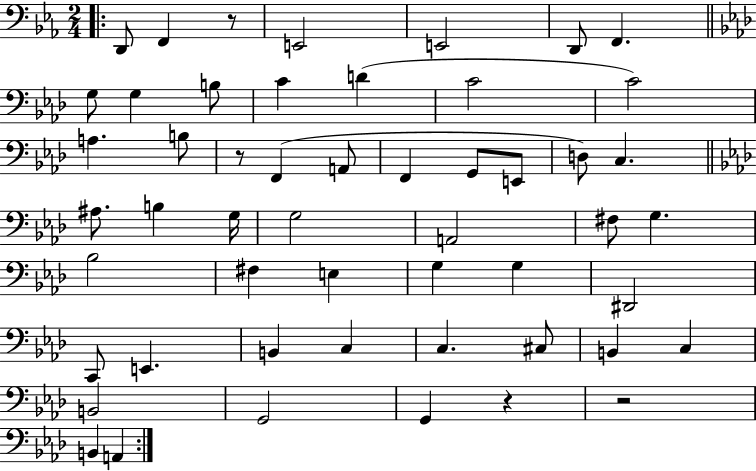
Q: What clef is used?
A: bass